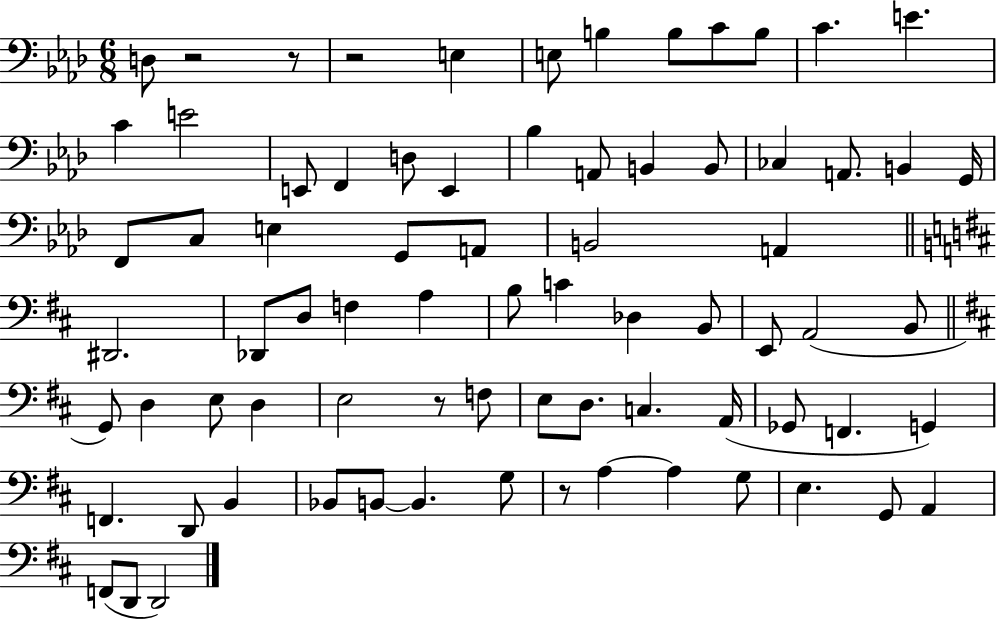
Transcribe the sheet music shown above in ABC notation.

X:1
T:
M:6/8
L:1/8
K:Ab clef=bass
=D, z4 z | z4 =E,2 | =E, =B,2 =B, C =B, | C3 =E3 |
C2 =E4 | =E,, F,,2 =D, =E,,2 | B,2 =A,, =B,,2 =B,, | _C,2 =A,,3/2 =B,,2 G,,/2 |
F,, C, =E,2 G,, =A,, | =B,,4 =A,,2 ||
K:Bm clef=bass
^D,,6 | _D,, =D, =F,2 A,2 | B, =C2 _D,2 B,, | E,, (A,,4 B,, ||
K:D clef=bass
G,,) D,2 E, D,2 | E,4 z =F, | E, D,3/2 =C,3 (A,,/2 | _G,, =F,,3 =G,,2) |
=F,,3 D,, B,,2 | _B,, =B,,- =B,,3 G, | z A,2- A,2 G, | E,3 G,, A,,2 |
(=F,, D,, D,,4) |]